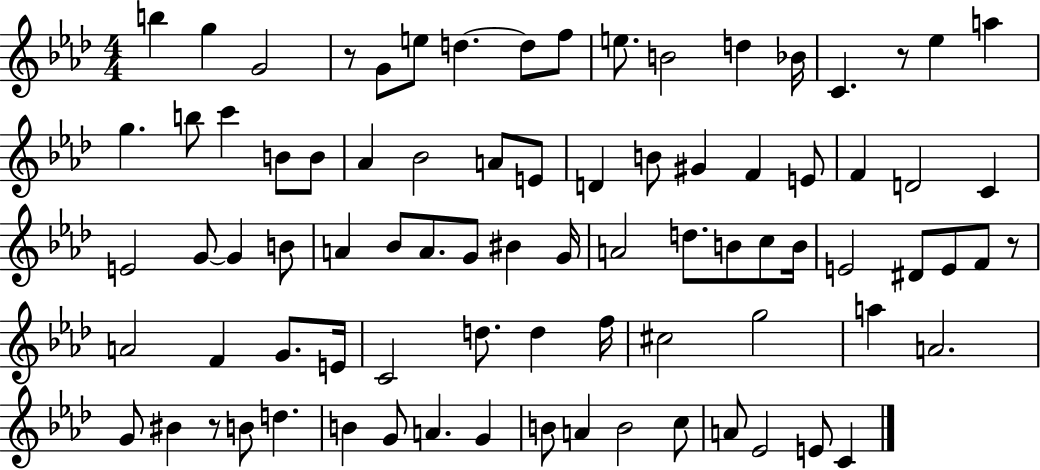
X:1
T:
M:4/4
L:1/8
K:Ab
=b2 g2 G4 | z G =e =d3- =d f | =e3/2 =B4 =d2 _B/2 | C3 z e2 =a2 |
g3 =b c'2 =B =B | A2 B4 =A =E | =D2 =B ^G2 F2 =E | F2 =D4 C2 |
=E4 G- G2 =B | =A2 B =A3/2 G ^B2 G/2 | =A4 =d3/2 =B c =B/2 | =E4 ^D =E F z |
=A4 F2 G3/2 =E/2 | C4 =d3/2 =d2 f/2 | ^c4 g4 | =a2 =A6 |
G ^B2 z =B =d3 | =B2 G =A3 G2 | =B =A2 =B4 c | =A E4 =E C2 |]